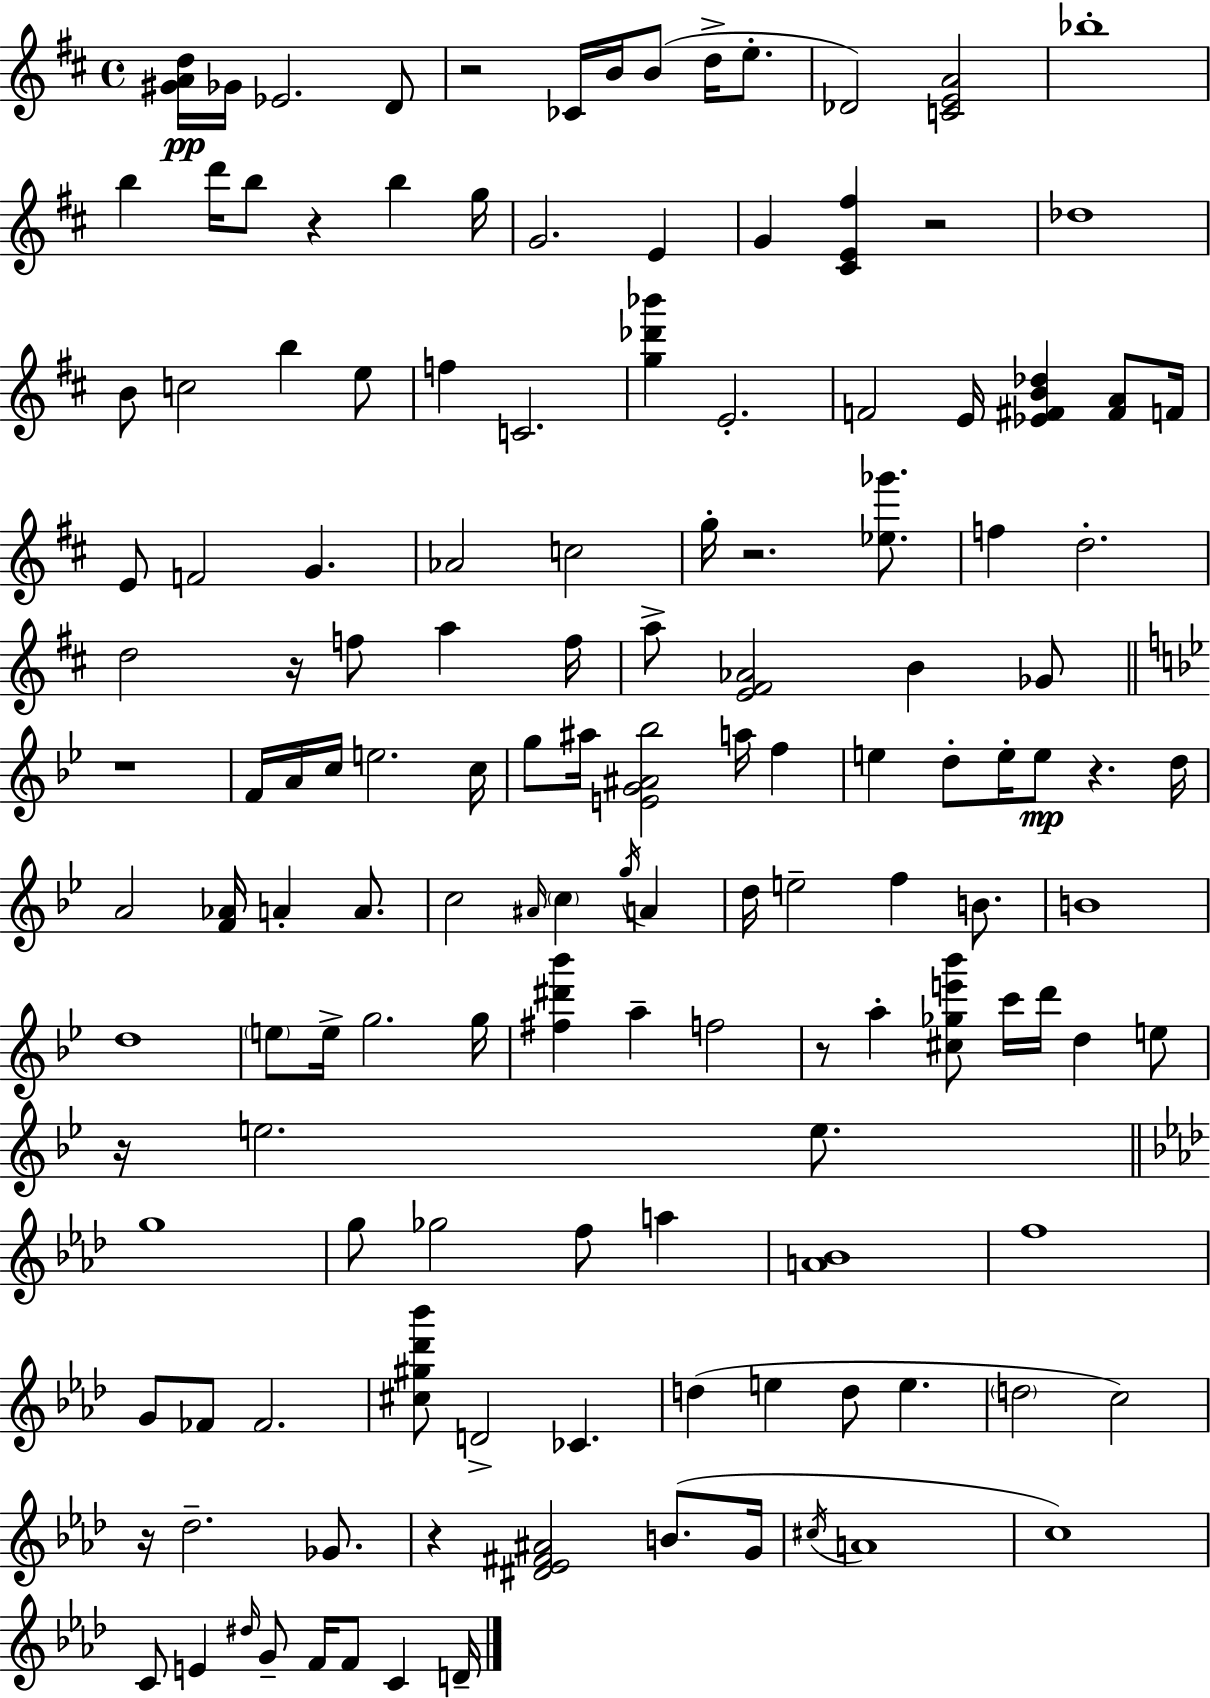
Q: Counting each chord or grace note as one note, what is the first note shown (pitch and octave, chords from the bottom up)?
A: [G#4,A4,D5]